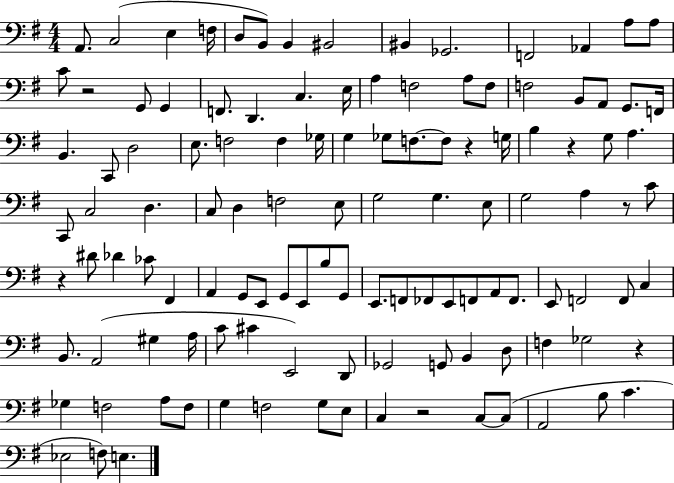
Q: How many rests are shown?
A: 7